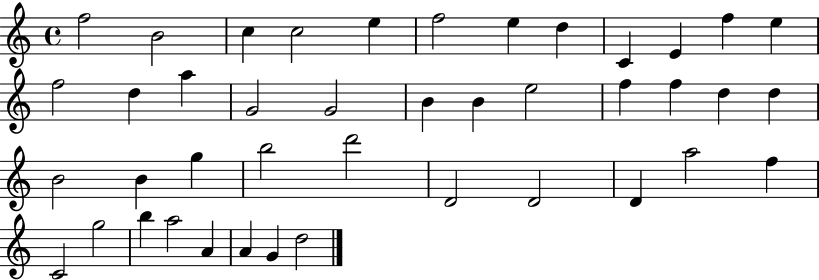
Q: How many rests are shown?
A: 0